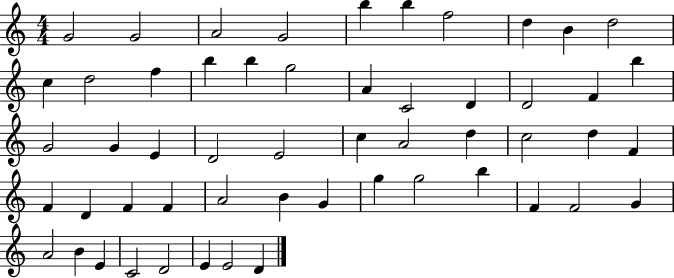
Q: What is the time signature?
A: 4/4